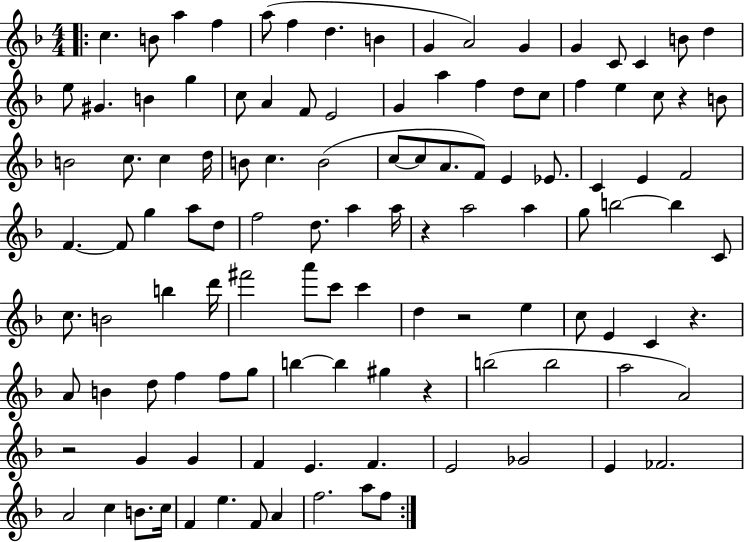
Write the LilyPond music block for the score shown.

{
  \clef treble
  \numericTimeSignature
  \time 4/4
  \key f \major
  \repeat volta 2 { \bar ".|:" c''4. b'8 a''4 f''4 | a''8( f''4 d''4. b'4 | g'4 a'2) g'4 | g'4 c'8 c'4 b'8 d''4 | \break e''8 gis'4. b'4 g''4 | c''8 a'4 f'8 e'2 | g'4 a''4 f''4 d''8 c''8 | f''4 e''4 c''8 r4 b'8 | \break b'2 c''8. c''4 d''16 | b'8 c''4. b'2( | c''8~ c''8 a'8. f'8) e'4 ees'8. | c'4 e'4 f'2 | \break f'4.~ f'8 g''4 a''8 d''8 | f''2 d''8. a''4 a''16 | r4 a''2 a''4 | g''8 b''2~ b''4 c'8 | \break c''8. b'2 b''4 d'''16 | fis'''2 a'''8 c'''8 c'''4 | d''4 r2 e''4 | c''8 e'4 c'4 r4. | \break a'8 b'4 d''8 f''4 f''8 g''8 | b''4~ b''4 gis''4 r4 | b''2( b''2 | a''2 a'2) | \break r2 g'4 g'4 | f'4 e'4. f'4. | e'2 ges'2 | e'4 fes'2. | \break a'2 c''4 b'8. c''16 | f'4 e''4. f'8 a'4 | f''2. a''8 f''8 | }
}